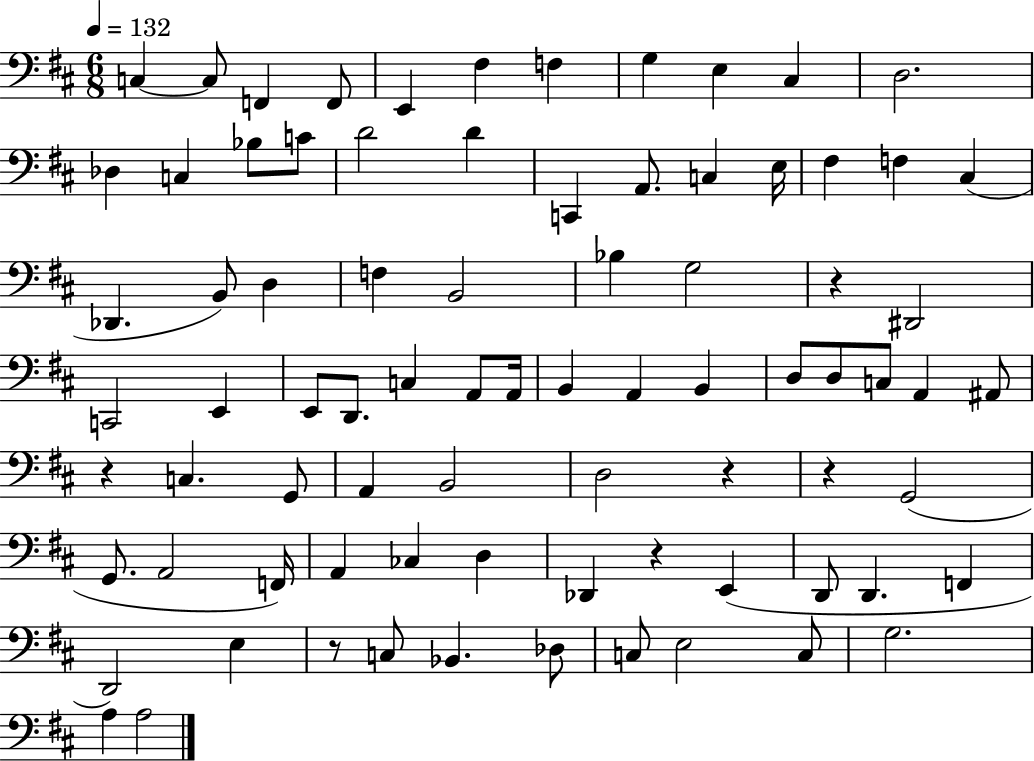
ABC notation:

X:1
T:
M:6/8
L:1/8
Q:1/4=132
K:D clef=bass
=C,2- =C, =F,,2 =F,, | E,,2 F,2 =F,2 | G,2 E,2 C,2 | D,6 |
_D,2 =C,2 _B, =C | D4 D2 | =C,,2 A,,3/2 =C,2 E,/2 | F,2 =F,2 (C,2 |
_D,,3 B,,) =D,2 | =F,2 B,,4 | _B,2 G,4 | z2 ^D,,4 |
=C,,4 E,,2 | E,, D,,3/2 =C,2 A,, A,,/2 | B,,2 A,,2 B,,2 | D, D, =C, A,,2 ^A,, |
z2 =C,3 G,, | A,,2 B,,4 | D,4 z2 | z2 (G,,4 |
G,,3/2 A,,4 =F,,/2) | A,,2 _C,2 D,2 | _D,,2 z2 (E,,2 | D,, D,,3 =F,,2 |
D,,4) E,2 | z =C, _B,,3 _D, | =C, E,4 =C, | G,6 |
A,2 A,4 |]